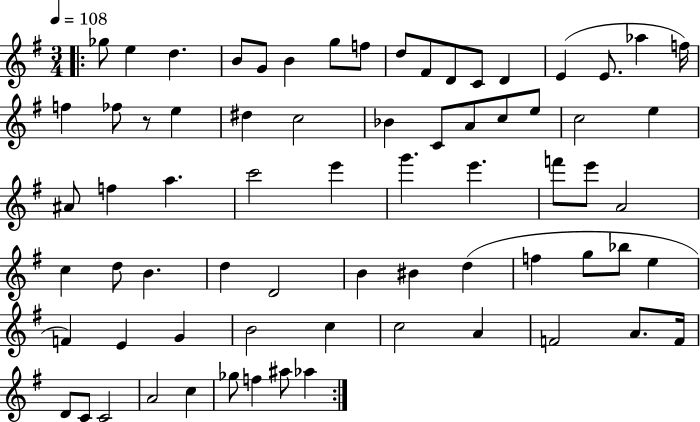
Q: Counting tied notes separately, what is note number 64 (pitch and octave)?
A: C4